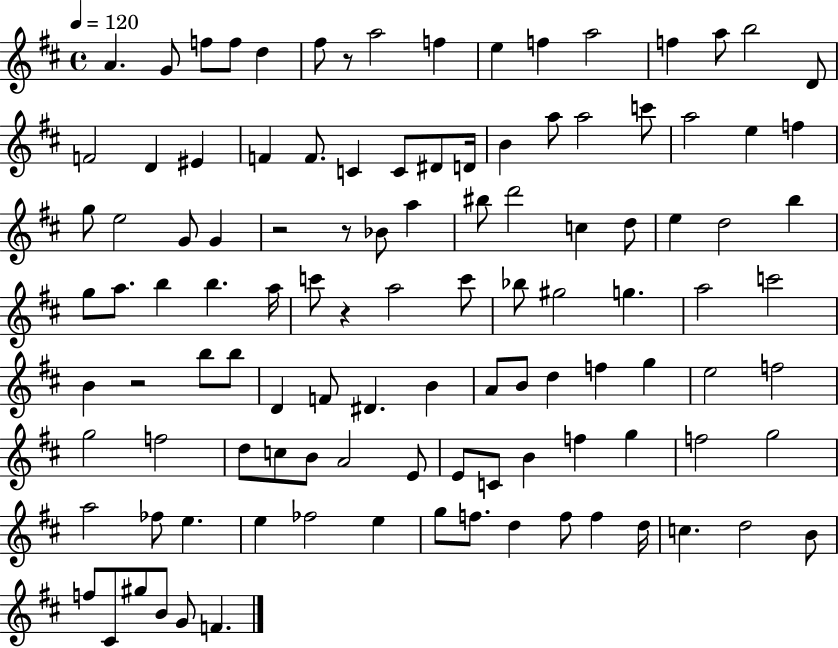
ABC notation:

X:1
T:
M:C
L:1/8
Q:1/4=120
K:D
A3 G =f =f d2 | f z a4 =f2 | e2 =f2 a4 | =f2 a b4 D |
=F4 D2 ^E2 | =F2 =F3/2 =C2 =C ^D =D/2 | B2 a a4 =c' | a4 e2 =f2 |
g e4 G G2 | z4 z _B a2 | ^b d'4 =c2 d | e2 d4 b2 |
g a3/2 b2 b3 a/2 | =c' z2 a4 =c' | _b ^g4 =g3 | a4 =c'4 |
B2 z4 b b | D2 =F ^D3 B2 | A B d2 =f2 g2 | e4 =f4 |
g4 =f4 | d =c B A4 E | E =C B2 =f2 g2 | =f4 g4 |
a4 _f e3 | e2 _f4 e2 | g =f3/2 d2 =f =f2 d/2 | =c3 d4 B |
=f C ^g B =G =F3 |]